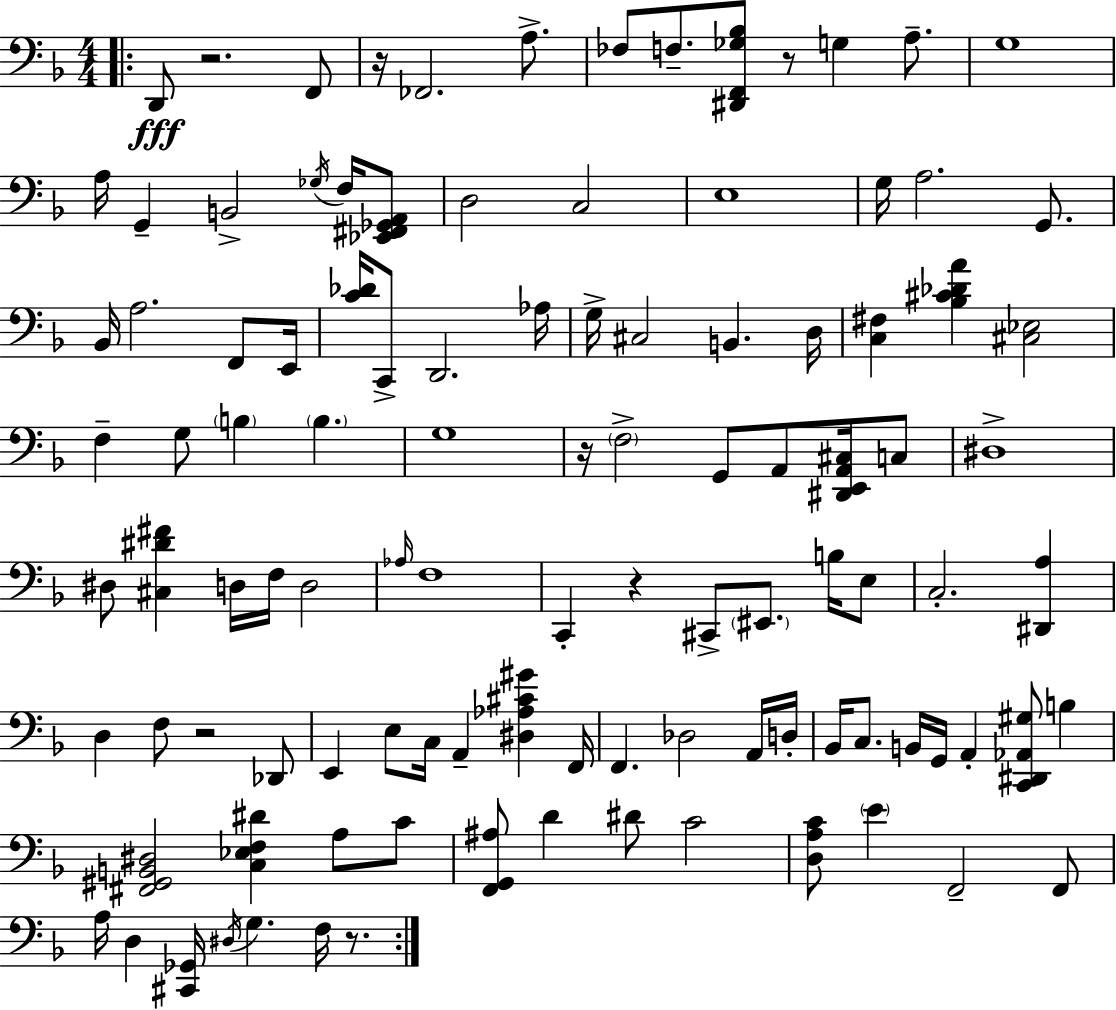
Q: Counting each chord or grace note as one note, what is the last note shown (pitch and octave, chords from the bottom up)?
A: F3